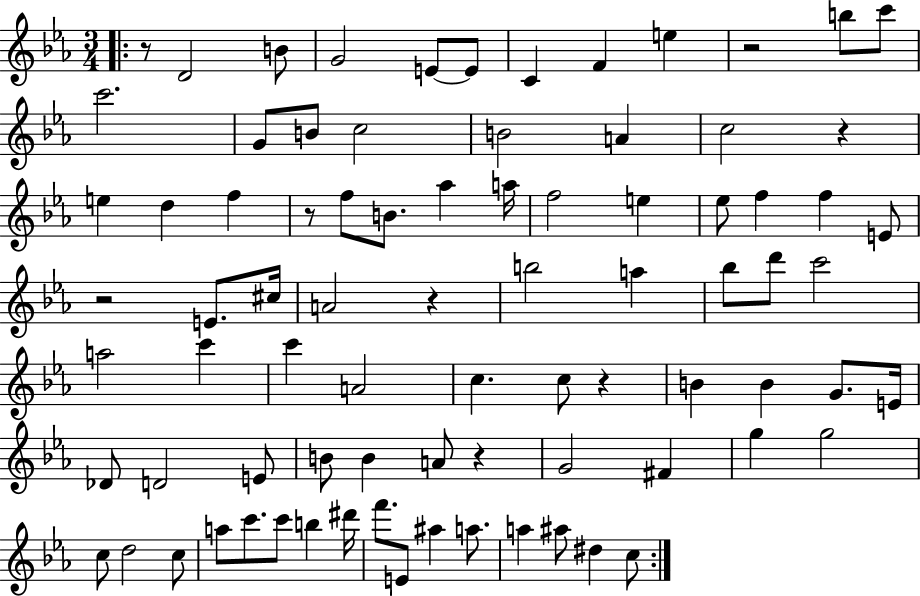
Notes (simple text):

R/e D4/h B4/e G4/h E4/e E4/e C4/q F4/q E5/q R/h B5/e C6/e C6/h. G4/e B4/e C5/h B4/h A4/q C5/h R/q E5/q D5/q F5/q R/e F5/e B4/e. Ab5/q A5/s F5/h E5/q Eb5/e F5/q F5/q E4/e R/h E4/e. C#5/s A4/h R/q B5/h A5/q Bb5/e D6/e C6/h A5/h C6/q C6/q A4/h C5/q. C5/e R/q B4/q B4/q G4/e. E4/s Db4/e D4/h E4/e B4/e B4/q A4/e R/q G4/h F#4/q G5/q G5/h C5/e D5/h C5/e A5/e C6/e. C6/e B5/q D#6/s F6/e. E4/e A#5/q A5/e. A5/q A#5/e D#5/q C5/e